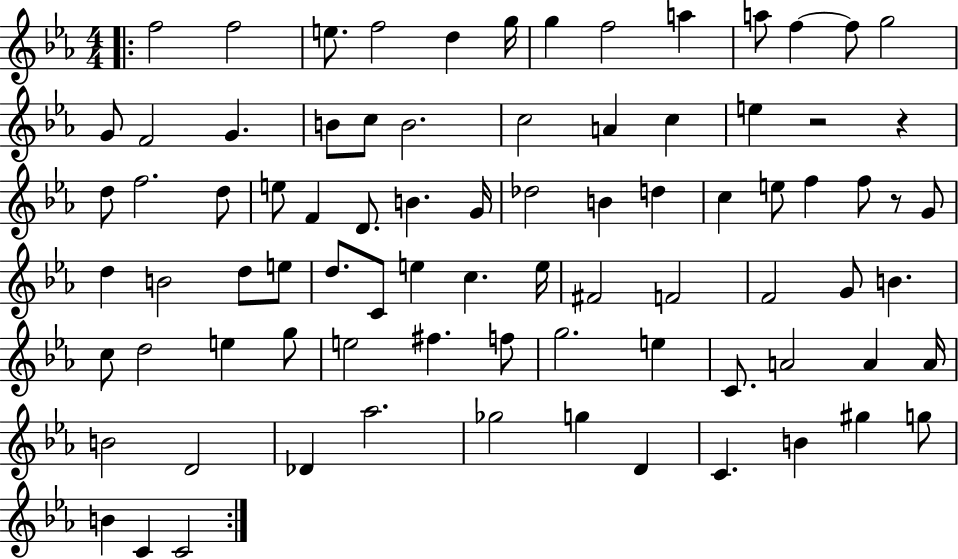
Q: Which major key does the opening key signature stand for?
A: Eb major